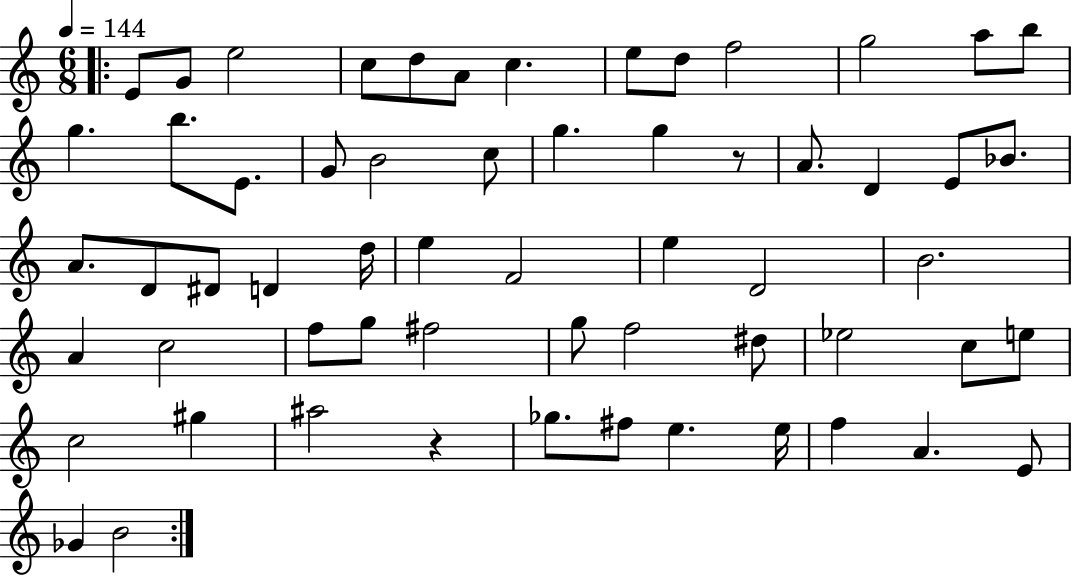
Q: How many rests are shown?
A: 2